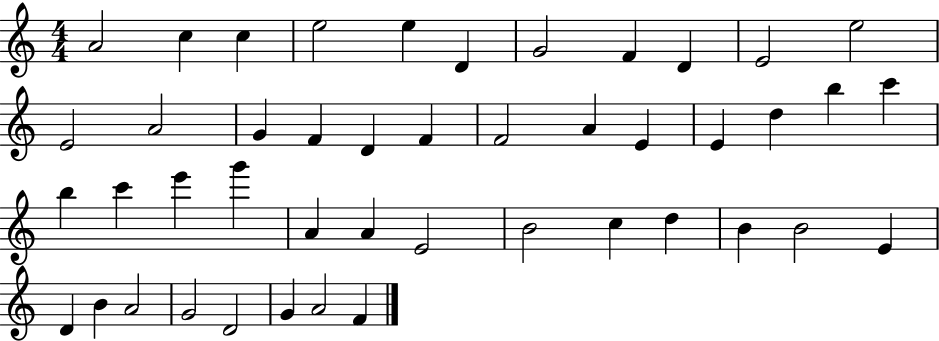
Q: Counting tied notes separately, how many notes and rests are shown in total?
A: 45